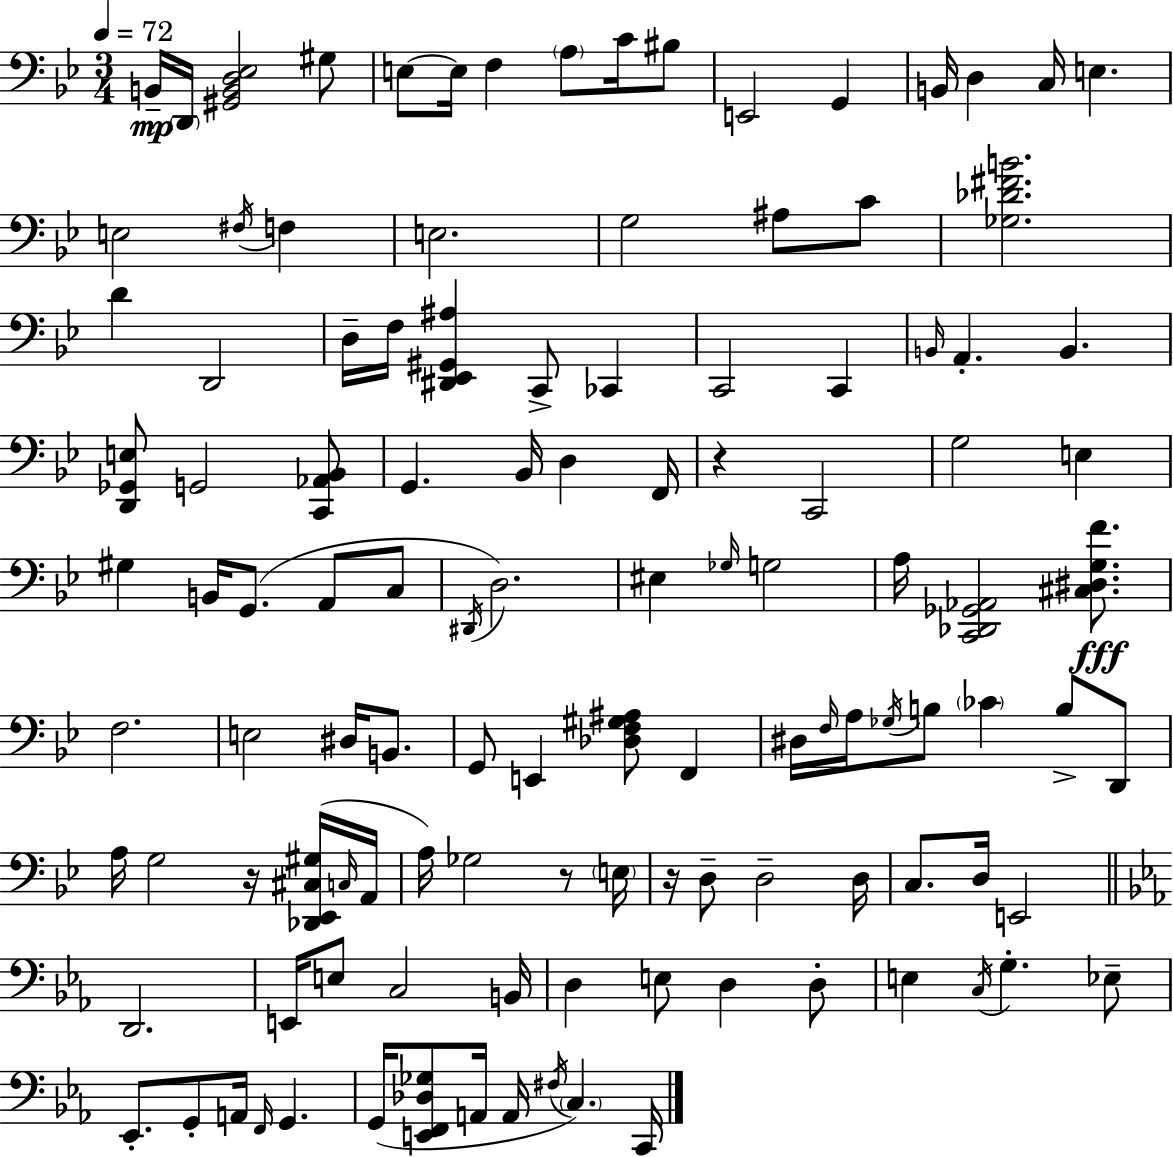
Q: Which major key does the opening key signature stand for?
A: Bb major